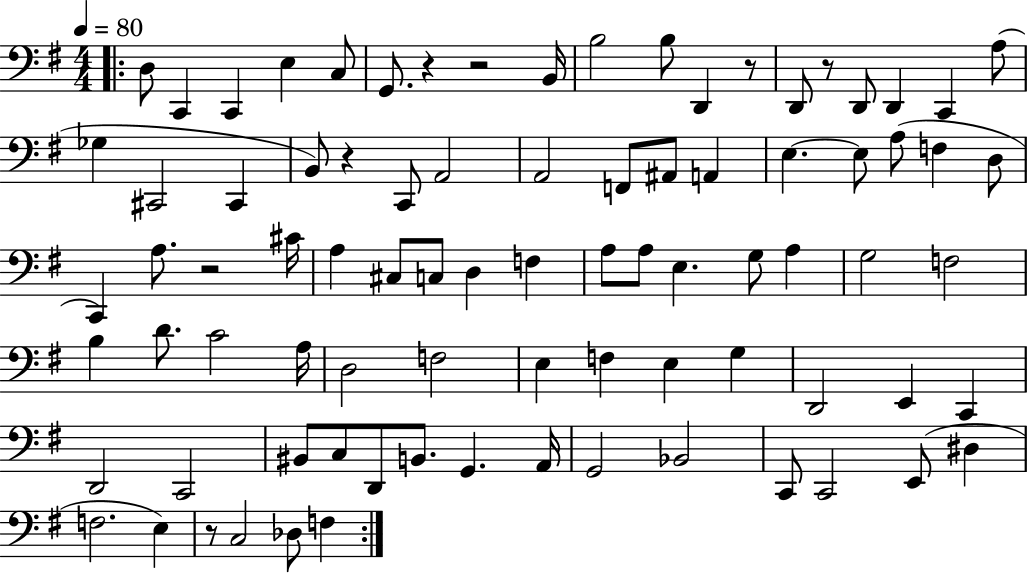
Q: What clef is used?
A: bass